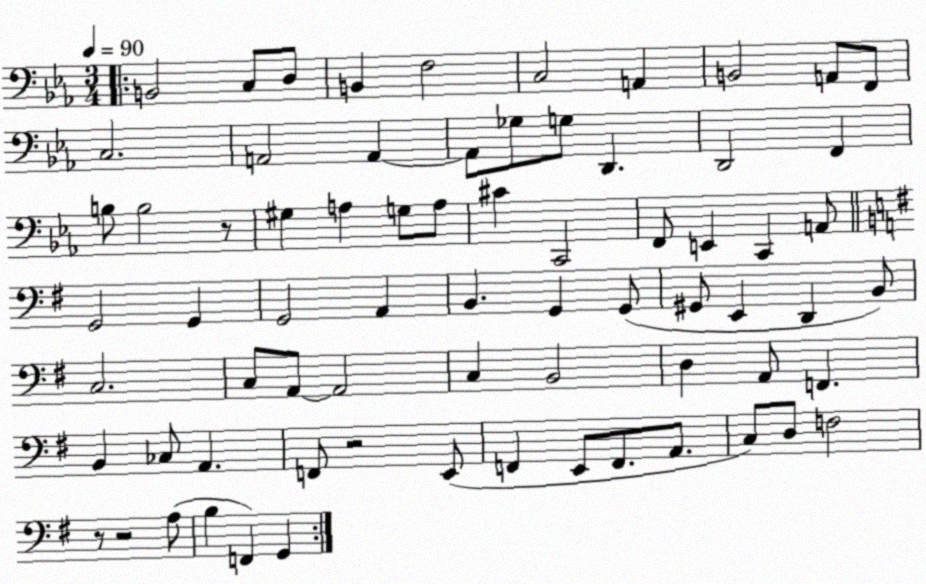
X:1
T:
M:3/4
L:1/8
Q:1/4=90
K:Eb clef=bass
|: =B,,4 C, D, | =B,,2 F,4 | C,4 =A,,2 | =B,,4 =A,, F,, |
C,6 | =A,,4 =A,,2- | =A,, _G, =G, D,,3 | D,,4 F,,2 |
=B, =B,4 z | ^G,2 =A,2 =G, =A, | ^C2 =C,,4 | F,, =E,,2 C,,2 =A,, ||
K:Em clef=bass
G,,4 G,,2 | G,,4 A,,2 | B,,3 G,,2 (G,, | ^G,, E,,2 D,,2 B,,) |
C,6 | C, A,,- A,,4 | C,2 B,,4 | D,2 A,, =F,,3 |
B,,2 _C, A,,3 | =F,, z4 (E,, | =F,,2 E,, =F,,3/2 A,,3/2 | C,) D, =F,4 |
z z4 (A, | B,2 =F,,2) G,,2 :|